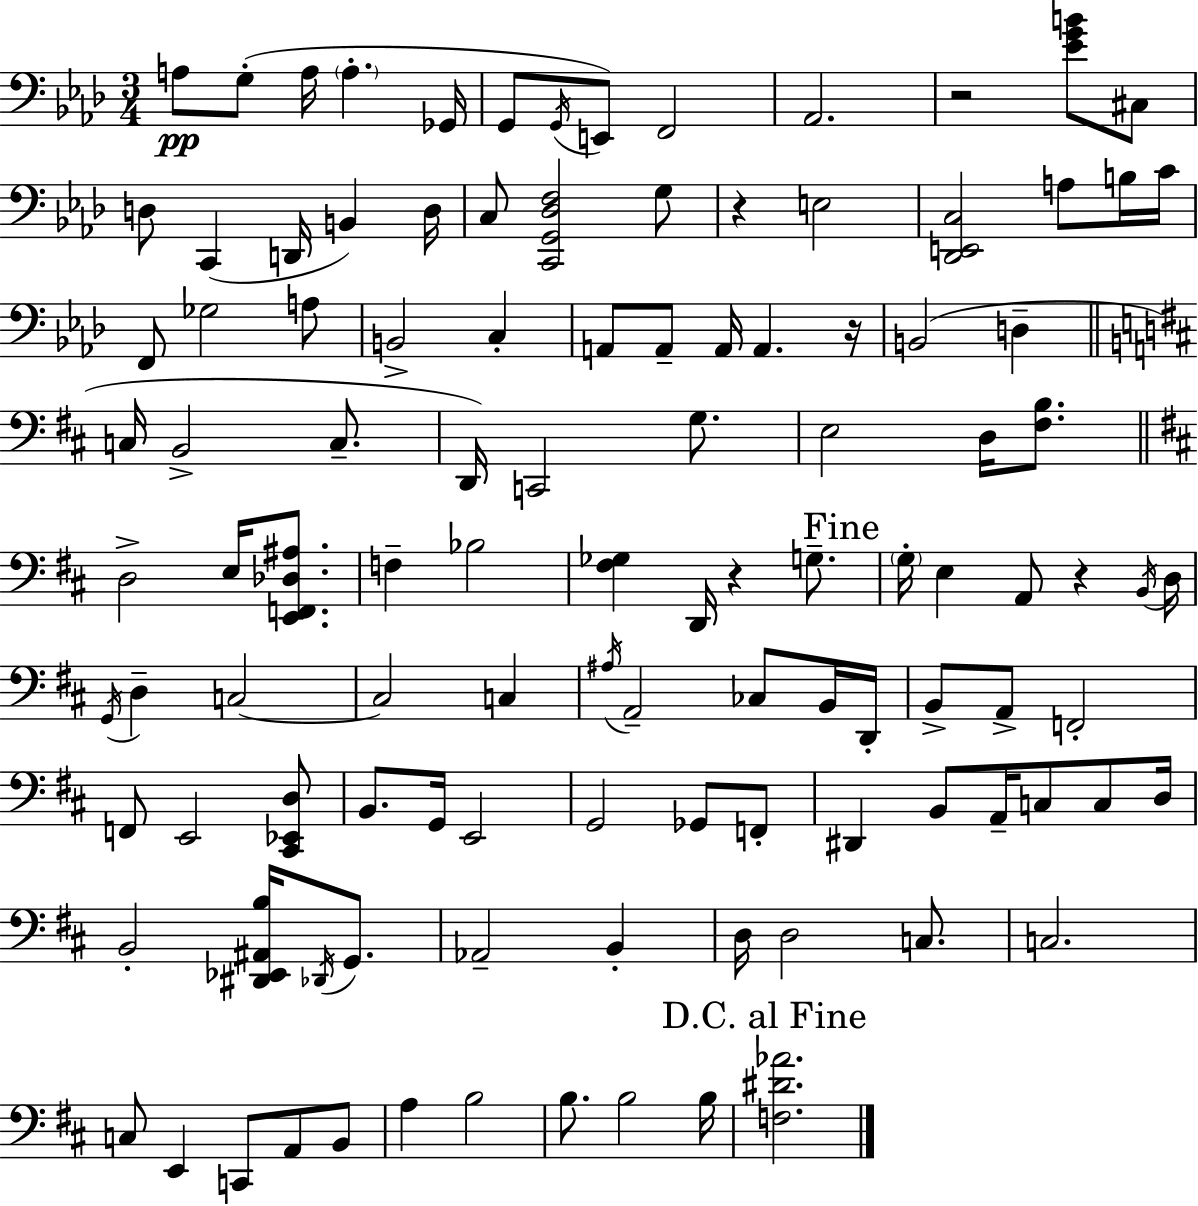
X:1
T:
M:3/4
L:1/8
K:Ab clef=bass
!pp!=A, (.G, =A,/2 .=A,3 _G,,/2 | G,, {/G,,/2} =E,,) F,,4 | A,,6 | z4 [EG=B] ^C, |
=D, (C,,2 =D,,/2 =B,,2) =D,/2 | C, [C,,G,,D,F,]4 G, | z2 =E,4 | [D,,=E,,C,]4 =A, =B,/2 C/2 |
F,, _G,4 =A, | !accent!=B,,4 .C,2 | =A,, !tenuto!=A,, =A,,/2 =A,,3 z/2 | (=B,,4 !tenuto!=D,2 ||
K:Bm clef=bass
=C,/2 !accent!B,,4 !tenuto!=C,3/2 | D,,/2) =C,,4 G,3/2 | E,4 D,/2 [F,B,]3/2 ||
K:D clef=bass
!accent!D,4 E,/2 [E,,=F,,_D,^A,]3/2 | !tenuto!=F,2 _B,4 | [F,_G,]2 D,,/2 z2 !tenuto!=G,3/2 "^Fine"| .G,/2 E,2 A,, z2 {/B,,/2} D,/2 |
{/G,,/2} !tenuto!D,2 =C,4- | =C,4 =C,2 | {/^A,/2} !tenuto!=A,,4 _C, B,,/2 .D,,/2 | !accent!B,, !accent!A,, .=F,,4 |
=F,, E,,4 [C,,_E,,D,] | B,,3/2 G,,/2 E,,4 | G,,4 _G,, .=F,, | ^D,,2 B,, !tenuto!A,,/2 =C, =C, =D,/2 |
.B,,4 [^D,,_E,,^A,,B,]/2 {/_D,,/2} G,,3/2 | !tenuto!_A,,4 .B,,2 | D,/2 D,4 =C,3/2 | =C,6 |
=C, E,,2 =C,, A,, B,, | A,2 B,4 | B,3/2 B,4 B,/2 | [=F,^D_A]6 "^D.C. al Fine"|]